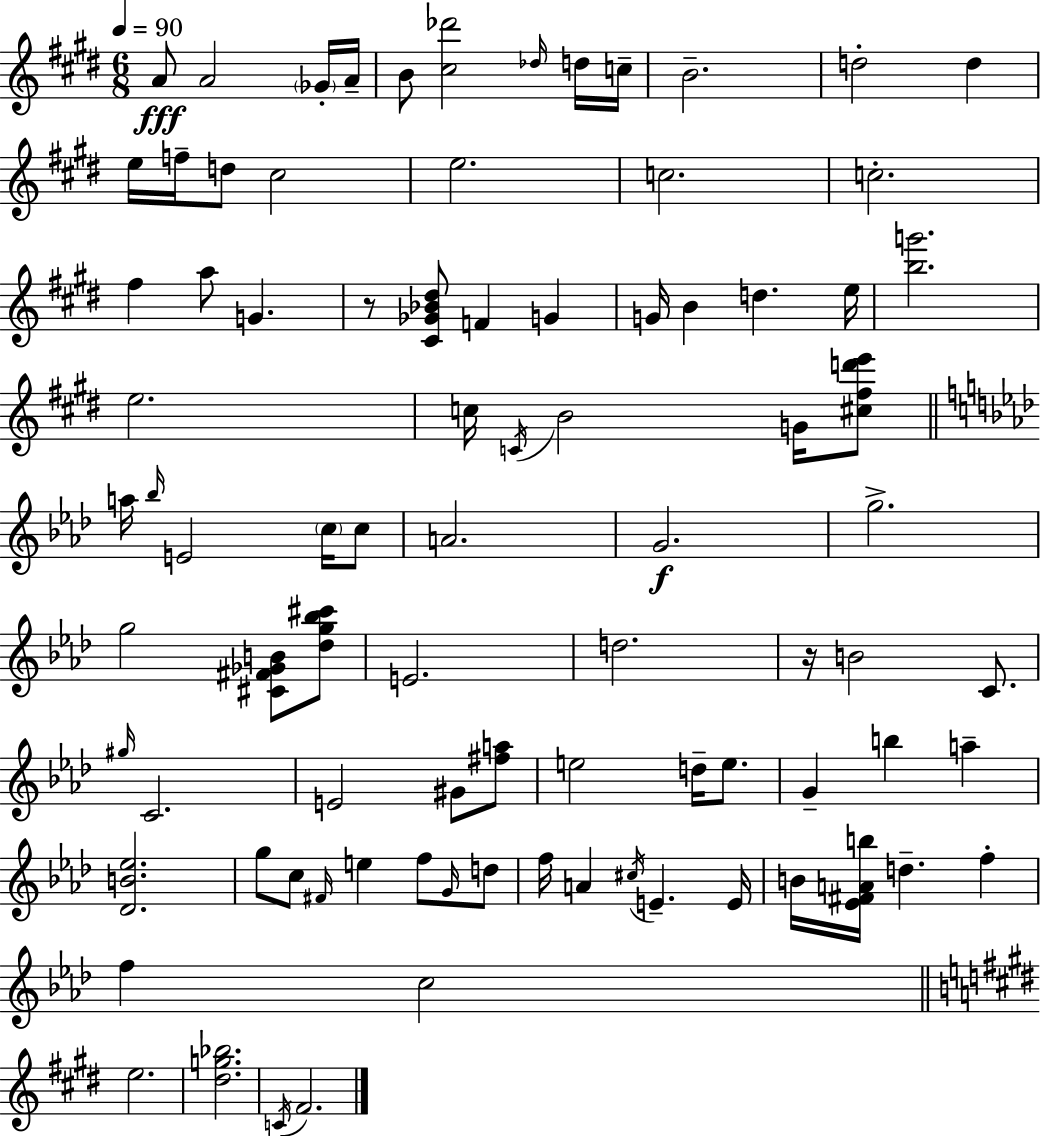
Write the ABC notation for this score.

X:1
T:
M:6/8
L:1/8
Q:1/4=90
K:E
!fff!A A4 ._G/2 !tenuto!A/2 | B [c_d']4 {_d/2} =d/2 !tenuto!=c/2 | !tenuto!B6 | .=d4 =d2 |
e/2 !tenuto!=f/2 =d c4 | e6 | =c6 | .=c6 |
f2 a =G3 | z [C_G_Bd] =F2 =G2 | =G/2 B2 =d3 e/2 | [b=g']6 |
e6 | =c/2 {/=C/2} B4 =G/2 [^cf=d'e'] ||
K:Ab
=a/2 {b/2} =E4 c/2 c | =A6 | !f!G6 | !accent!g6 |
g4 [^C^F_G=B] [d=g_b^c'] | =E6 | =d6 | z/2 =B4 C3/2 |
{^g/2} C6 | =E4 ^G [^f=a] | =e4 !tenuto!=d/2 =e3/2 | !tenuto!G2 =b2 !tenuto!=a2 |
[D=Be]6 | g c {^F/2} =e2 =f {G/2} =d | f/2 =A2 {/^c/2} !tenuto!=E3 =E/2 | =B/2 [E^F=A=b]/2 !tenuto!=d3 .=f2 |
f2 c4 ||
K:E
e6 | [d=g_b]6 | {/=C/2} F6 |]